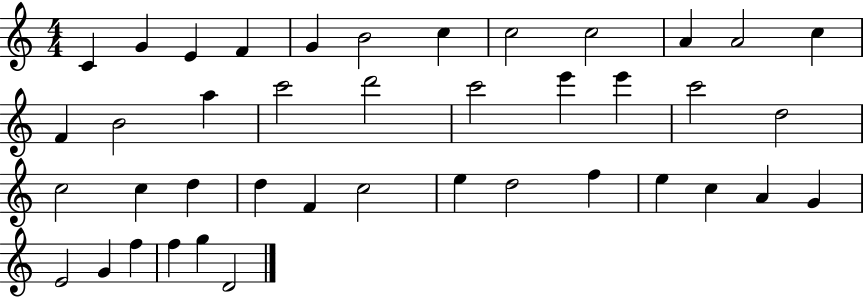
C4/q G4/q E4/q F4/q G4/q B4/h C5/q C5/h C5/h A4/q A4/h C5/q F4/q B4/h A5/q C6/h D6/h C6/h E6/q E6/q C6/h D5/h C5/h C5/q D5/q D5/q F4/q C5/h E5/q D5/h F5/q E5/q C5/q A4/q G4/q E4/h G4/q F5/q F5/q G5/q D4/h